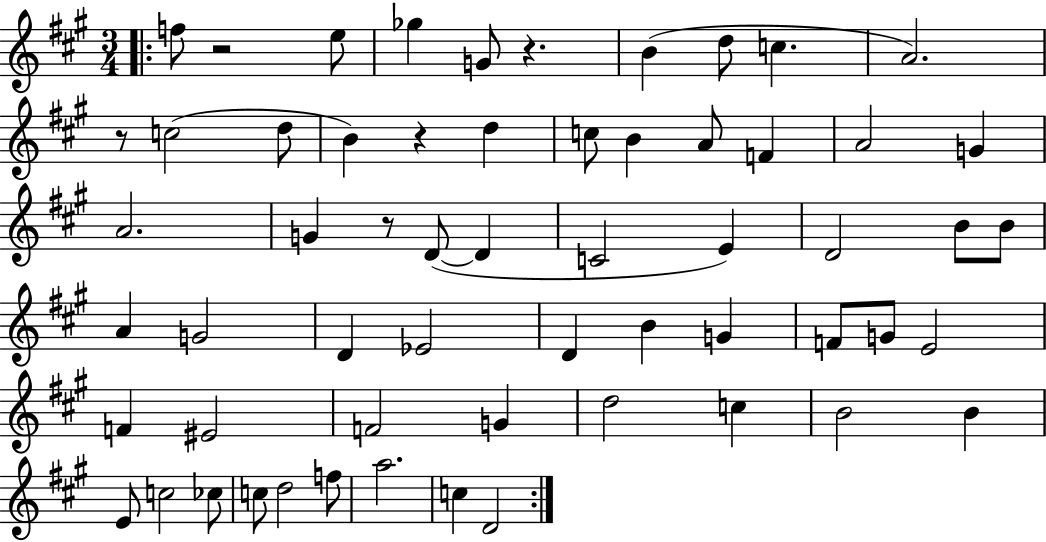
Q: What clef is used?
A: treble